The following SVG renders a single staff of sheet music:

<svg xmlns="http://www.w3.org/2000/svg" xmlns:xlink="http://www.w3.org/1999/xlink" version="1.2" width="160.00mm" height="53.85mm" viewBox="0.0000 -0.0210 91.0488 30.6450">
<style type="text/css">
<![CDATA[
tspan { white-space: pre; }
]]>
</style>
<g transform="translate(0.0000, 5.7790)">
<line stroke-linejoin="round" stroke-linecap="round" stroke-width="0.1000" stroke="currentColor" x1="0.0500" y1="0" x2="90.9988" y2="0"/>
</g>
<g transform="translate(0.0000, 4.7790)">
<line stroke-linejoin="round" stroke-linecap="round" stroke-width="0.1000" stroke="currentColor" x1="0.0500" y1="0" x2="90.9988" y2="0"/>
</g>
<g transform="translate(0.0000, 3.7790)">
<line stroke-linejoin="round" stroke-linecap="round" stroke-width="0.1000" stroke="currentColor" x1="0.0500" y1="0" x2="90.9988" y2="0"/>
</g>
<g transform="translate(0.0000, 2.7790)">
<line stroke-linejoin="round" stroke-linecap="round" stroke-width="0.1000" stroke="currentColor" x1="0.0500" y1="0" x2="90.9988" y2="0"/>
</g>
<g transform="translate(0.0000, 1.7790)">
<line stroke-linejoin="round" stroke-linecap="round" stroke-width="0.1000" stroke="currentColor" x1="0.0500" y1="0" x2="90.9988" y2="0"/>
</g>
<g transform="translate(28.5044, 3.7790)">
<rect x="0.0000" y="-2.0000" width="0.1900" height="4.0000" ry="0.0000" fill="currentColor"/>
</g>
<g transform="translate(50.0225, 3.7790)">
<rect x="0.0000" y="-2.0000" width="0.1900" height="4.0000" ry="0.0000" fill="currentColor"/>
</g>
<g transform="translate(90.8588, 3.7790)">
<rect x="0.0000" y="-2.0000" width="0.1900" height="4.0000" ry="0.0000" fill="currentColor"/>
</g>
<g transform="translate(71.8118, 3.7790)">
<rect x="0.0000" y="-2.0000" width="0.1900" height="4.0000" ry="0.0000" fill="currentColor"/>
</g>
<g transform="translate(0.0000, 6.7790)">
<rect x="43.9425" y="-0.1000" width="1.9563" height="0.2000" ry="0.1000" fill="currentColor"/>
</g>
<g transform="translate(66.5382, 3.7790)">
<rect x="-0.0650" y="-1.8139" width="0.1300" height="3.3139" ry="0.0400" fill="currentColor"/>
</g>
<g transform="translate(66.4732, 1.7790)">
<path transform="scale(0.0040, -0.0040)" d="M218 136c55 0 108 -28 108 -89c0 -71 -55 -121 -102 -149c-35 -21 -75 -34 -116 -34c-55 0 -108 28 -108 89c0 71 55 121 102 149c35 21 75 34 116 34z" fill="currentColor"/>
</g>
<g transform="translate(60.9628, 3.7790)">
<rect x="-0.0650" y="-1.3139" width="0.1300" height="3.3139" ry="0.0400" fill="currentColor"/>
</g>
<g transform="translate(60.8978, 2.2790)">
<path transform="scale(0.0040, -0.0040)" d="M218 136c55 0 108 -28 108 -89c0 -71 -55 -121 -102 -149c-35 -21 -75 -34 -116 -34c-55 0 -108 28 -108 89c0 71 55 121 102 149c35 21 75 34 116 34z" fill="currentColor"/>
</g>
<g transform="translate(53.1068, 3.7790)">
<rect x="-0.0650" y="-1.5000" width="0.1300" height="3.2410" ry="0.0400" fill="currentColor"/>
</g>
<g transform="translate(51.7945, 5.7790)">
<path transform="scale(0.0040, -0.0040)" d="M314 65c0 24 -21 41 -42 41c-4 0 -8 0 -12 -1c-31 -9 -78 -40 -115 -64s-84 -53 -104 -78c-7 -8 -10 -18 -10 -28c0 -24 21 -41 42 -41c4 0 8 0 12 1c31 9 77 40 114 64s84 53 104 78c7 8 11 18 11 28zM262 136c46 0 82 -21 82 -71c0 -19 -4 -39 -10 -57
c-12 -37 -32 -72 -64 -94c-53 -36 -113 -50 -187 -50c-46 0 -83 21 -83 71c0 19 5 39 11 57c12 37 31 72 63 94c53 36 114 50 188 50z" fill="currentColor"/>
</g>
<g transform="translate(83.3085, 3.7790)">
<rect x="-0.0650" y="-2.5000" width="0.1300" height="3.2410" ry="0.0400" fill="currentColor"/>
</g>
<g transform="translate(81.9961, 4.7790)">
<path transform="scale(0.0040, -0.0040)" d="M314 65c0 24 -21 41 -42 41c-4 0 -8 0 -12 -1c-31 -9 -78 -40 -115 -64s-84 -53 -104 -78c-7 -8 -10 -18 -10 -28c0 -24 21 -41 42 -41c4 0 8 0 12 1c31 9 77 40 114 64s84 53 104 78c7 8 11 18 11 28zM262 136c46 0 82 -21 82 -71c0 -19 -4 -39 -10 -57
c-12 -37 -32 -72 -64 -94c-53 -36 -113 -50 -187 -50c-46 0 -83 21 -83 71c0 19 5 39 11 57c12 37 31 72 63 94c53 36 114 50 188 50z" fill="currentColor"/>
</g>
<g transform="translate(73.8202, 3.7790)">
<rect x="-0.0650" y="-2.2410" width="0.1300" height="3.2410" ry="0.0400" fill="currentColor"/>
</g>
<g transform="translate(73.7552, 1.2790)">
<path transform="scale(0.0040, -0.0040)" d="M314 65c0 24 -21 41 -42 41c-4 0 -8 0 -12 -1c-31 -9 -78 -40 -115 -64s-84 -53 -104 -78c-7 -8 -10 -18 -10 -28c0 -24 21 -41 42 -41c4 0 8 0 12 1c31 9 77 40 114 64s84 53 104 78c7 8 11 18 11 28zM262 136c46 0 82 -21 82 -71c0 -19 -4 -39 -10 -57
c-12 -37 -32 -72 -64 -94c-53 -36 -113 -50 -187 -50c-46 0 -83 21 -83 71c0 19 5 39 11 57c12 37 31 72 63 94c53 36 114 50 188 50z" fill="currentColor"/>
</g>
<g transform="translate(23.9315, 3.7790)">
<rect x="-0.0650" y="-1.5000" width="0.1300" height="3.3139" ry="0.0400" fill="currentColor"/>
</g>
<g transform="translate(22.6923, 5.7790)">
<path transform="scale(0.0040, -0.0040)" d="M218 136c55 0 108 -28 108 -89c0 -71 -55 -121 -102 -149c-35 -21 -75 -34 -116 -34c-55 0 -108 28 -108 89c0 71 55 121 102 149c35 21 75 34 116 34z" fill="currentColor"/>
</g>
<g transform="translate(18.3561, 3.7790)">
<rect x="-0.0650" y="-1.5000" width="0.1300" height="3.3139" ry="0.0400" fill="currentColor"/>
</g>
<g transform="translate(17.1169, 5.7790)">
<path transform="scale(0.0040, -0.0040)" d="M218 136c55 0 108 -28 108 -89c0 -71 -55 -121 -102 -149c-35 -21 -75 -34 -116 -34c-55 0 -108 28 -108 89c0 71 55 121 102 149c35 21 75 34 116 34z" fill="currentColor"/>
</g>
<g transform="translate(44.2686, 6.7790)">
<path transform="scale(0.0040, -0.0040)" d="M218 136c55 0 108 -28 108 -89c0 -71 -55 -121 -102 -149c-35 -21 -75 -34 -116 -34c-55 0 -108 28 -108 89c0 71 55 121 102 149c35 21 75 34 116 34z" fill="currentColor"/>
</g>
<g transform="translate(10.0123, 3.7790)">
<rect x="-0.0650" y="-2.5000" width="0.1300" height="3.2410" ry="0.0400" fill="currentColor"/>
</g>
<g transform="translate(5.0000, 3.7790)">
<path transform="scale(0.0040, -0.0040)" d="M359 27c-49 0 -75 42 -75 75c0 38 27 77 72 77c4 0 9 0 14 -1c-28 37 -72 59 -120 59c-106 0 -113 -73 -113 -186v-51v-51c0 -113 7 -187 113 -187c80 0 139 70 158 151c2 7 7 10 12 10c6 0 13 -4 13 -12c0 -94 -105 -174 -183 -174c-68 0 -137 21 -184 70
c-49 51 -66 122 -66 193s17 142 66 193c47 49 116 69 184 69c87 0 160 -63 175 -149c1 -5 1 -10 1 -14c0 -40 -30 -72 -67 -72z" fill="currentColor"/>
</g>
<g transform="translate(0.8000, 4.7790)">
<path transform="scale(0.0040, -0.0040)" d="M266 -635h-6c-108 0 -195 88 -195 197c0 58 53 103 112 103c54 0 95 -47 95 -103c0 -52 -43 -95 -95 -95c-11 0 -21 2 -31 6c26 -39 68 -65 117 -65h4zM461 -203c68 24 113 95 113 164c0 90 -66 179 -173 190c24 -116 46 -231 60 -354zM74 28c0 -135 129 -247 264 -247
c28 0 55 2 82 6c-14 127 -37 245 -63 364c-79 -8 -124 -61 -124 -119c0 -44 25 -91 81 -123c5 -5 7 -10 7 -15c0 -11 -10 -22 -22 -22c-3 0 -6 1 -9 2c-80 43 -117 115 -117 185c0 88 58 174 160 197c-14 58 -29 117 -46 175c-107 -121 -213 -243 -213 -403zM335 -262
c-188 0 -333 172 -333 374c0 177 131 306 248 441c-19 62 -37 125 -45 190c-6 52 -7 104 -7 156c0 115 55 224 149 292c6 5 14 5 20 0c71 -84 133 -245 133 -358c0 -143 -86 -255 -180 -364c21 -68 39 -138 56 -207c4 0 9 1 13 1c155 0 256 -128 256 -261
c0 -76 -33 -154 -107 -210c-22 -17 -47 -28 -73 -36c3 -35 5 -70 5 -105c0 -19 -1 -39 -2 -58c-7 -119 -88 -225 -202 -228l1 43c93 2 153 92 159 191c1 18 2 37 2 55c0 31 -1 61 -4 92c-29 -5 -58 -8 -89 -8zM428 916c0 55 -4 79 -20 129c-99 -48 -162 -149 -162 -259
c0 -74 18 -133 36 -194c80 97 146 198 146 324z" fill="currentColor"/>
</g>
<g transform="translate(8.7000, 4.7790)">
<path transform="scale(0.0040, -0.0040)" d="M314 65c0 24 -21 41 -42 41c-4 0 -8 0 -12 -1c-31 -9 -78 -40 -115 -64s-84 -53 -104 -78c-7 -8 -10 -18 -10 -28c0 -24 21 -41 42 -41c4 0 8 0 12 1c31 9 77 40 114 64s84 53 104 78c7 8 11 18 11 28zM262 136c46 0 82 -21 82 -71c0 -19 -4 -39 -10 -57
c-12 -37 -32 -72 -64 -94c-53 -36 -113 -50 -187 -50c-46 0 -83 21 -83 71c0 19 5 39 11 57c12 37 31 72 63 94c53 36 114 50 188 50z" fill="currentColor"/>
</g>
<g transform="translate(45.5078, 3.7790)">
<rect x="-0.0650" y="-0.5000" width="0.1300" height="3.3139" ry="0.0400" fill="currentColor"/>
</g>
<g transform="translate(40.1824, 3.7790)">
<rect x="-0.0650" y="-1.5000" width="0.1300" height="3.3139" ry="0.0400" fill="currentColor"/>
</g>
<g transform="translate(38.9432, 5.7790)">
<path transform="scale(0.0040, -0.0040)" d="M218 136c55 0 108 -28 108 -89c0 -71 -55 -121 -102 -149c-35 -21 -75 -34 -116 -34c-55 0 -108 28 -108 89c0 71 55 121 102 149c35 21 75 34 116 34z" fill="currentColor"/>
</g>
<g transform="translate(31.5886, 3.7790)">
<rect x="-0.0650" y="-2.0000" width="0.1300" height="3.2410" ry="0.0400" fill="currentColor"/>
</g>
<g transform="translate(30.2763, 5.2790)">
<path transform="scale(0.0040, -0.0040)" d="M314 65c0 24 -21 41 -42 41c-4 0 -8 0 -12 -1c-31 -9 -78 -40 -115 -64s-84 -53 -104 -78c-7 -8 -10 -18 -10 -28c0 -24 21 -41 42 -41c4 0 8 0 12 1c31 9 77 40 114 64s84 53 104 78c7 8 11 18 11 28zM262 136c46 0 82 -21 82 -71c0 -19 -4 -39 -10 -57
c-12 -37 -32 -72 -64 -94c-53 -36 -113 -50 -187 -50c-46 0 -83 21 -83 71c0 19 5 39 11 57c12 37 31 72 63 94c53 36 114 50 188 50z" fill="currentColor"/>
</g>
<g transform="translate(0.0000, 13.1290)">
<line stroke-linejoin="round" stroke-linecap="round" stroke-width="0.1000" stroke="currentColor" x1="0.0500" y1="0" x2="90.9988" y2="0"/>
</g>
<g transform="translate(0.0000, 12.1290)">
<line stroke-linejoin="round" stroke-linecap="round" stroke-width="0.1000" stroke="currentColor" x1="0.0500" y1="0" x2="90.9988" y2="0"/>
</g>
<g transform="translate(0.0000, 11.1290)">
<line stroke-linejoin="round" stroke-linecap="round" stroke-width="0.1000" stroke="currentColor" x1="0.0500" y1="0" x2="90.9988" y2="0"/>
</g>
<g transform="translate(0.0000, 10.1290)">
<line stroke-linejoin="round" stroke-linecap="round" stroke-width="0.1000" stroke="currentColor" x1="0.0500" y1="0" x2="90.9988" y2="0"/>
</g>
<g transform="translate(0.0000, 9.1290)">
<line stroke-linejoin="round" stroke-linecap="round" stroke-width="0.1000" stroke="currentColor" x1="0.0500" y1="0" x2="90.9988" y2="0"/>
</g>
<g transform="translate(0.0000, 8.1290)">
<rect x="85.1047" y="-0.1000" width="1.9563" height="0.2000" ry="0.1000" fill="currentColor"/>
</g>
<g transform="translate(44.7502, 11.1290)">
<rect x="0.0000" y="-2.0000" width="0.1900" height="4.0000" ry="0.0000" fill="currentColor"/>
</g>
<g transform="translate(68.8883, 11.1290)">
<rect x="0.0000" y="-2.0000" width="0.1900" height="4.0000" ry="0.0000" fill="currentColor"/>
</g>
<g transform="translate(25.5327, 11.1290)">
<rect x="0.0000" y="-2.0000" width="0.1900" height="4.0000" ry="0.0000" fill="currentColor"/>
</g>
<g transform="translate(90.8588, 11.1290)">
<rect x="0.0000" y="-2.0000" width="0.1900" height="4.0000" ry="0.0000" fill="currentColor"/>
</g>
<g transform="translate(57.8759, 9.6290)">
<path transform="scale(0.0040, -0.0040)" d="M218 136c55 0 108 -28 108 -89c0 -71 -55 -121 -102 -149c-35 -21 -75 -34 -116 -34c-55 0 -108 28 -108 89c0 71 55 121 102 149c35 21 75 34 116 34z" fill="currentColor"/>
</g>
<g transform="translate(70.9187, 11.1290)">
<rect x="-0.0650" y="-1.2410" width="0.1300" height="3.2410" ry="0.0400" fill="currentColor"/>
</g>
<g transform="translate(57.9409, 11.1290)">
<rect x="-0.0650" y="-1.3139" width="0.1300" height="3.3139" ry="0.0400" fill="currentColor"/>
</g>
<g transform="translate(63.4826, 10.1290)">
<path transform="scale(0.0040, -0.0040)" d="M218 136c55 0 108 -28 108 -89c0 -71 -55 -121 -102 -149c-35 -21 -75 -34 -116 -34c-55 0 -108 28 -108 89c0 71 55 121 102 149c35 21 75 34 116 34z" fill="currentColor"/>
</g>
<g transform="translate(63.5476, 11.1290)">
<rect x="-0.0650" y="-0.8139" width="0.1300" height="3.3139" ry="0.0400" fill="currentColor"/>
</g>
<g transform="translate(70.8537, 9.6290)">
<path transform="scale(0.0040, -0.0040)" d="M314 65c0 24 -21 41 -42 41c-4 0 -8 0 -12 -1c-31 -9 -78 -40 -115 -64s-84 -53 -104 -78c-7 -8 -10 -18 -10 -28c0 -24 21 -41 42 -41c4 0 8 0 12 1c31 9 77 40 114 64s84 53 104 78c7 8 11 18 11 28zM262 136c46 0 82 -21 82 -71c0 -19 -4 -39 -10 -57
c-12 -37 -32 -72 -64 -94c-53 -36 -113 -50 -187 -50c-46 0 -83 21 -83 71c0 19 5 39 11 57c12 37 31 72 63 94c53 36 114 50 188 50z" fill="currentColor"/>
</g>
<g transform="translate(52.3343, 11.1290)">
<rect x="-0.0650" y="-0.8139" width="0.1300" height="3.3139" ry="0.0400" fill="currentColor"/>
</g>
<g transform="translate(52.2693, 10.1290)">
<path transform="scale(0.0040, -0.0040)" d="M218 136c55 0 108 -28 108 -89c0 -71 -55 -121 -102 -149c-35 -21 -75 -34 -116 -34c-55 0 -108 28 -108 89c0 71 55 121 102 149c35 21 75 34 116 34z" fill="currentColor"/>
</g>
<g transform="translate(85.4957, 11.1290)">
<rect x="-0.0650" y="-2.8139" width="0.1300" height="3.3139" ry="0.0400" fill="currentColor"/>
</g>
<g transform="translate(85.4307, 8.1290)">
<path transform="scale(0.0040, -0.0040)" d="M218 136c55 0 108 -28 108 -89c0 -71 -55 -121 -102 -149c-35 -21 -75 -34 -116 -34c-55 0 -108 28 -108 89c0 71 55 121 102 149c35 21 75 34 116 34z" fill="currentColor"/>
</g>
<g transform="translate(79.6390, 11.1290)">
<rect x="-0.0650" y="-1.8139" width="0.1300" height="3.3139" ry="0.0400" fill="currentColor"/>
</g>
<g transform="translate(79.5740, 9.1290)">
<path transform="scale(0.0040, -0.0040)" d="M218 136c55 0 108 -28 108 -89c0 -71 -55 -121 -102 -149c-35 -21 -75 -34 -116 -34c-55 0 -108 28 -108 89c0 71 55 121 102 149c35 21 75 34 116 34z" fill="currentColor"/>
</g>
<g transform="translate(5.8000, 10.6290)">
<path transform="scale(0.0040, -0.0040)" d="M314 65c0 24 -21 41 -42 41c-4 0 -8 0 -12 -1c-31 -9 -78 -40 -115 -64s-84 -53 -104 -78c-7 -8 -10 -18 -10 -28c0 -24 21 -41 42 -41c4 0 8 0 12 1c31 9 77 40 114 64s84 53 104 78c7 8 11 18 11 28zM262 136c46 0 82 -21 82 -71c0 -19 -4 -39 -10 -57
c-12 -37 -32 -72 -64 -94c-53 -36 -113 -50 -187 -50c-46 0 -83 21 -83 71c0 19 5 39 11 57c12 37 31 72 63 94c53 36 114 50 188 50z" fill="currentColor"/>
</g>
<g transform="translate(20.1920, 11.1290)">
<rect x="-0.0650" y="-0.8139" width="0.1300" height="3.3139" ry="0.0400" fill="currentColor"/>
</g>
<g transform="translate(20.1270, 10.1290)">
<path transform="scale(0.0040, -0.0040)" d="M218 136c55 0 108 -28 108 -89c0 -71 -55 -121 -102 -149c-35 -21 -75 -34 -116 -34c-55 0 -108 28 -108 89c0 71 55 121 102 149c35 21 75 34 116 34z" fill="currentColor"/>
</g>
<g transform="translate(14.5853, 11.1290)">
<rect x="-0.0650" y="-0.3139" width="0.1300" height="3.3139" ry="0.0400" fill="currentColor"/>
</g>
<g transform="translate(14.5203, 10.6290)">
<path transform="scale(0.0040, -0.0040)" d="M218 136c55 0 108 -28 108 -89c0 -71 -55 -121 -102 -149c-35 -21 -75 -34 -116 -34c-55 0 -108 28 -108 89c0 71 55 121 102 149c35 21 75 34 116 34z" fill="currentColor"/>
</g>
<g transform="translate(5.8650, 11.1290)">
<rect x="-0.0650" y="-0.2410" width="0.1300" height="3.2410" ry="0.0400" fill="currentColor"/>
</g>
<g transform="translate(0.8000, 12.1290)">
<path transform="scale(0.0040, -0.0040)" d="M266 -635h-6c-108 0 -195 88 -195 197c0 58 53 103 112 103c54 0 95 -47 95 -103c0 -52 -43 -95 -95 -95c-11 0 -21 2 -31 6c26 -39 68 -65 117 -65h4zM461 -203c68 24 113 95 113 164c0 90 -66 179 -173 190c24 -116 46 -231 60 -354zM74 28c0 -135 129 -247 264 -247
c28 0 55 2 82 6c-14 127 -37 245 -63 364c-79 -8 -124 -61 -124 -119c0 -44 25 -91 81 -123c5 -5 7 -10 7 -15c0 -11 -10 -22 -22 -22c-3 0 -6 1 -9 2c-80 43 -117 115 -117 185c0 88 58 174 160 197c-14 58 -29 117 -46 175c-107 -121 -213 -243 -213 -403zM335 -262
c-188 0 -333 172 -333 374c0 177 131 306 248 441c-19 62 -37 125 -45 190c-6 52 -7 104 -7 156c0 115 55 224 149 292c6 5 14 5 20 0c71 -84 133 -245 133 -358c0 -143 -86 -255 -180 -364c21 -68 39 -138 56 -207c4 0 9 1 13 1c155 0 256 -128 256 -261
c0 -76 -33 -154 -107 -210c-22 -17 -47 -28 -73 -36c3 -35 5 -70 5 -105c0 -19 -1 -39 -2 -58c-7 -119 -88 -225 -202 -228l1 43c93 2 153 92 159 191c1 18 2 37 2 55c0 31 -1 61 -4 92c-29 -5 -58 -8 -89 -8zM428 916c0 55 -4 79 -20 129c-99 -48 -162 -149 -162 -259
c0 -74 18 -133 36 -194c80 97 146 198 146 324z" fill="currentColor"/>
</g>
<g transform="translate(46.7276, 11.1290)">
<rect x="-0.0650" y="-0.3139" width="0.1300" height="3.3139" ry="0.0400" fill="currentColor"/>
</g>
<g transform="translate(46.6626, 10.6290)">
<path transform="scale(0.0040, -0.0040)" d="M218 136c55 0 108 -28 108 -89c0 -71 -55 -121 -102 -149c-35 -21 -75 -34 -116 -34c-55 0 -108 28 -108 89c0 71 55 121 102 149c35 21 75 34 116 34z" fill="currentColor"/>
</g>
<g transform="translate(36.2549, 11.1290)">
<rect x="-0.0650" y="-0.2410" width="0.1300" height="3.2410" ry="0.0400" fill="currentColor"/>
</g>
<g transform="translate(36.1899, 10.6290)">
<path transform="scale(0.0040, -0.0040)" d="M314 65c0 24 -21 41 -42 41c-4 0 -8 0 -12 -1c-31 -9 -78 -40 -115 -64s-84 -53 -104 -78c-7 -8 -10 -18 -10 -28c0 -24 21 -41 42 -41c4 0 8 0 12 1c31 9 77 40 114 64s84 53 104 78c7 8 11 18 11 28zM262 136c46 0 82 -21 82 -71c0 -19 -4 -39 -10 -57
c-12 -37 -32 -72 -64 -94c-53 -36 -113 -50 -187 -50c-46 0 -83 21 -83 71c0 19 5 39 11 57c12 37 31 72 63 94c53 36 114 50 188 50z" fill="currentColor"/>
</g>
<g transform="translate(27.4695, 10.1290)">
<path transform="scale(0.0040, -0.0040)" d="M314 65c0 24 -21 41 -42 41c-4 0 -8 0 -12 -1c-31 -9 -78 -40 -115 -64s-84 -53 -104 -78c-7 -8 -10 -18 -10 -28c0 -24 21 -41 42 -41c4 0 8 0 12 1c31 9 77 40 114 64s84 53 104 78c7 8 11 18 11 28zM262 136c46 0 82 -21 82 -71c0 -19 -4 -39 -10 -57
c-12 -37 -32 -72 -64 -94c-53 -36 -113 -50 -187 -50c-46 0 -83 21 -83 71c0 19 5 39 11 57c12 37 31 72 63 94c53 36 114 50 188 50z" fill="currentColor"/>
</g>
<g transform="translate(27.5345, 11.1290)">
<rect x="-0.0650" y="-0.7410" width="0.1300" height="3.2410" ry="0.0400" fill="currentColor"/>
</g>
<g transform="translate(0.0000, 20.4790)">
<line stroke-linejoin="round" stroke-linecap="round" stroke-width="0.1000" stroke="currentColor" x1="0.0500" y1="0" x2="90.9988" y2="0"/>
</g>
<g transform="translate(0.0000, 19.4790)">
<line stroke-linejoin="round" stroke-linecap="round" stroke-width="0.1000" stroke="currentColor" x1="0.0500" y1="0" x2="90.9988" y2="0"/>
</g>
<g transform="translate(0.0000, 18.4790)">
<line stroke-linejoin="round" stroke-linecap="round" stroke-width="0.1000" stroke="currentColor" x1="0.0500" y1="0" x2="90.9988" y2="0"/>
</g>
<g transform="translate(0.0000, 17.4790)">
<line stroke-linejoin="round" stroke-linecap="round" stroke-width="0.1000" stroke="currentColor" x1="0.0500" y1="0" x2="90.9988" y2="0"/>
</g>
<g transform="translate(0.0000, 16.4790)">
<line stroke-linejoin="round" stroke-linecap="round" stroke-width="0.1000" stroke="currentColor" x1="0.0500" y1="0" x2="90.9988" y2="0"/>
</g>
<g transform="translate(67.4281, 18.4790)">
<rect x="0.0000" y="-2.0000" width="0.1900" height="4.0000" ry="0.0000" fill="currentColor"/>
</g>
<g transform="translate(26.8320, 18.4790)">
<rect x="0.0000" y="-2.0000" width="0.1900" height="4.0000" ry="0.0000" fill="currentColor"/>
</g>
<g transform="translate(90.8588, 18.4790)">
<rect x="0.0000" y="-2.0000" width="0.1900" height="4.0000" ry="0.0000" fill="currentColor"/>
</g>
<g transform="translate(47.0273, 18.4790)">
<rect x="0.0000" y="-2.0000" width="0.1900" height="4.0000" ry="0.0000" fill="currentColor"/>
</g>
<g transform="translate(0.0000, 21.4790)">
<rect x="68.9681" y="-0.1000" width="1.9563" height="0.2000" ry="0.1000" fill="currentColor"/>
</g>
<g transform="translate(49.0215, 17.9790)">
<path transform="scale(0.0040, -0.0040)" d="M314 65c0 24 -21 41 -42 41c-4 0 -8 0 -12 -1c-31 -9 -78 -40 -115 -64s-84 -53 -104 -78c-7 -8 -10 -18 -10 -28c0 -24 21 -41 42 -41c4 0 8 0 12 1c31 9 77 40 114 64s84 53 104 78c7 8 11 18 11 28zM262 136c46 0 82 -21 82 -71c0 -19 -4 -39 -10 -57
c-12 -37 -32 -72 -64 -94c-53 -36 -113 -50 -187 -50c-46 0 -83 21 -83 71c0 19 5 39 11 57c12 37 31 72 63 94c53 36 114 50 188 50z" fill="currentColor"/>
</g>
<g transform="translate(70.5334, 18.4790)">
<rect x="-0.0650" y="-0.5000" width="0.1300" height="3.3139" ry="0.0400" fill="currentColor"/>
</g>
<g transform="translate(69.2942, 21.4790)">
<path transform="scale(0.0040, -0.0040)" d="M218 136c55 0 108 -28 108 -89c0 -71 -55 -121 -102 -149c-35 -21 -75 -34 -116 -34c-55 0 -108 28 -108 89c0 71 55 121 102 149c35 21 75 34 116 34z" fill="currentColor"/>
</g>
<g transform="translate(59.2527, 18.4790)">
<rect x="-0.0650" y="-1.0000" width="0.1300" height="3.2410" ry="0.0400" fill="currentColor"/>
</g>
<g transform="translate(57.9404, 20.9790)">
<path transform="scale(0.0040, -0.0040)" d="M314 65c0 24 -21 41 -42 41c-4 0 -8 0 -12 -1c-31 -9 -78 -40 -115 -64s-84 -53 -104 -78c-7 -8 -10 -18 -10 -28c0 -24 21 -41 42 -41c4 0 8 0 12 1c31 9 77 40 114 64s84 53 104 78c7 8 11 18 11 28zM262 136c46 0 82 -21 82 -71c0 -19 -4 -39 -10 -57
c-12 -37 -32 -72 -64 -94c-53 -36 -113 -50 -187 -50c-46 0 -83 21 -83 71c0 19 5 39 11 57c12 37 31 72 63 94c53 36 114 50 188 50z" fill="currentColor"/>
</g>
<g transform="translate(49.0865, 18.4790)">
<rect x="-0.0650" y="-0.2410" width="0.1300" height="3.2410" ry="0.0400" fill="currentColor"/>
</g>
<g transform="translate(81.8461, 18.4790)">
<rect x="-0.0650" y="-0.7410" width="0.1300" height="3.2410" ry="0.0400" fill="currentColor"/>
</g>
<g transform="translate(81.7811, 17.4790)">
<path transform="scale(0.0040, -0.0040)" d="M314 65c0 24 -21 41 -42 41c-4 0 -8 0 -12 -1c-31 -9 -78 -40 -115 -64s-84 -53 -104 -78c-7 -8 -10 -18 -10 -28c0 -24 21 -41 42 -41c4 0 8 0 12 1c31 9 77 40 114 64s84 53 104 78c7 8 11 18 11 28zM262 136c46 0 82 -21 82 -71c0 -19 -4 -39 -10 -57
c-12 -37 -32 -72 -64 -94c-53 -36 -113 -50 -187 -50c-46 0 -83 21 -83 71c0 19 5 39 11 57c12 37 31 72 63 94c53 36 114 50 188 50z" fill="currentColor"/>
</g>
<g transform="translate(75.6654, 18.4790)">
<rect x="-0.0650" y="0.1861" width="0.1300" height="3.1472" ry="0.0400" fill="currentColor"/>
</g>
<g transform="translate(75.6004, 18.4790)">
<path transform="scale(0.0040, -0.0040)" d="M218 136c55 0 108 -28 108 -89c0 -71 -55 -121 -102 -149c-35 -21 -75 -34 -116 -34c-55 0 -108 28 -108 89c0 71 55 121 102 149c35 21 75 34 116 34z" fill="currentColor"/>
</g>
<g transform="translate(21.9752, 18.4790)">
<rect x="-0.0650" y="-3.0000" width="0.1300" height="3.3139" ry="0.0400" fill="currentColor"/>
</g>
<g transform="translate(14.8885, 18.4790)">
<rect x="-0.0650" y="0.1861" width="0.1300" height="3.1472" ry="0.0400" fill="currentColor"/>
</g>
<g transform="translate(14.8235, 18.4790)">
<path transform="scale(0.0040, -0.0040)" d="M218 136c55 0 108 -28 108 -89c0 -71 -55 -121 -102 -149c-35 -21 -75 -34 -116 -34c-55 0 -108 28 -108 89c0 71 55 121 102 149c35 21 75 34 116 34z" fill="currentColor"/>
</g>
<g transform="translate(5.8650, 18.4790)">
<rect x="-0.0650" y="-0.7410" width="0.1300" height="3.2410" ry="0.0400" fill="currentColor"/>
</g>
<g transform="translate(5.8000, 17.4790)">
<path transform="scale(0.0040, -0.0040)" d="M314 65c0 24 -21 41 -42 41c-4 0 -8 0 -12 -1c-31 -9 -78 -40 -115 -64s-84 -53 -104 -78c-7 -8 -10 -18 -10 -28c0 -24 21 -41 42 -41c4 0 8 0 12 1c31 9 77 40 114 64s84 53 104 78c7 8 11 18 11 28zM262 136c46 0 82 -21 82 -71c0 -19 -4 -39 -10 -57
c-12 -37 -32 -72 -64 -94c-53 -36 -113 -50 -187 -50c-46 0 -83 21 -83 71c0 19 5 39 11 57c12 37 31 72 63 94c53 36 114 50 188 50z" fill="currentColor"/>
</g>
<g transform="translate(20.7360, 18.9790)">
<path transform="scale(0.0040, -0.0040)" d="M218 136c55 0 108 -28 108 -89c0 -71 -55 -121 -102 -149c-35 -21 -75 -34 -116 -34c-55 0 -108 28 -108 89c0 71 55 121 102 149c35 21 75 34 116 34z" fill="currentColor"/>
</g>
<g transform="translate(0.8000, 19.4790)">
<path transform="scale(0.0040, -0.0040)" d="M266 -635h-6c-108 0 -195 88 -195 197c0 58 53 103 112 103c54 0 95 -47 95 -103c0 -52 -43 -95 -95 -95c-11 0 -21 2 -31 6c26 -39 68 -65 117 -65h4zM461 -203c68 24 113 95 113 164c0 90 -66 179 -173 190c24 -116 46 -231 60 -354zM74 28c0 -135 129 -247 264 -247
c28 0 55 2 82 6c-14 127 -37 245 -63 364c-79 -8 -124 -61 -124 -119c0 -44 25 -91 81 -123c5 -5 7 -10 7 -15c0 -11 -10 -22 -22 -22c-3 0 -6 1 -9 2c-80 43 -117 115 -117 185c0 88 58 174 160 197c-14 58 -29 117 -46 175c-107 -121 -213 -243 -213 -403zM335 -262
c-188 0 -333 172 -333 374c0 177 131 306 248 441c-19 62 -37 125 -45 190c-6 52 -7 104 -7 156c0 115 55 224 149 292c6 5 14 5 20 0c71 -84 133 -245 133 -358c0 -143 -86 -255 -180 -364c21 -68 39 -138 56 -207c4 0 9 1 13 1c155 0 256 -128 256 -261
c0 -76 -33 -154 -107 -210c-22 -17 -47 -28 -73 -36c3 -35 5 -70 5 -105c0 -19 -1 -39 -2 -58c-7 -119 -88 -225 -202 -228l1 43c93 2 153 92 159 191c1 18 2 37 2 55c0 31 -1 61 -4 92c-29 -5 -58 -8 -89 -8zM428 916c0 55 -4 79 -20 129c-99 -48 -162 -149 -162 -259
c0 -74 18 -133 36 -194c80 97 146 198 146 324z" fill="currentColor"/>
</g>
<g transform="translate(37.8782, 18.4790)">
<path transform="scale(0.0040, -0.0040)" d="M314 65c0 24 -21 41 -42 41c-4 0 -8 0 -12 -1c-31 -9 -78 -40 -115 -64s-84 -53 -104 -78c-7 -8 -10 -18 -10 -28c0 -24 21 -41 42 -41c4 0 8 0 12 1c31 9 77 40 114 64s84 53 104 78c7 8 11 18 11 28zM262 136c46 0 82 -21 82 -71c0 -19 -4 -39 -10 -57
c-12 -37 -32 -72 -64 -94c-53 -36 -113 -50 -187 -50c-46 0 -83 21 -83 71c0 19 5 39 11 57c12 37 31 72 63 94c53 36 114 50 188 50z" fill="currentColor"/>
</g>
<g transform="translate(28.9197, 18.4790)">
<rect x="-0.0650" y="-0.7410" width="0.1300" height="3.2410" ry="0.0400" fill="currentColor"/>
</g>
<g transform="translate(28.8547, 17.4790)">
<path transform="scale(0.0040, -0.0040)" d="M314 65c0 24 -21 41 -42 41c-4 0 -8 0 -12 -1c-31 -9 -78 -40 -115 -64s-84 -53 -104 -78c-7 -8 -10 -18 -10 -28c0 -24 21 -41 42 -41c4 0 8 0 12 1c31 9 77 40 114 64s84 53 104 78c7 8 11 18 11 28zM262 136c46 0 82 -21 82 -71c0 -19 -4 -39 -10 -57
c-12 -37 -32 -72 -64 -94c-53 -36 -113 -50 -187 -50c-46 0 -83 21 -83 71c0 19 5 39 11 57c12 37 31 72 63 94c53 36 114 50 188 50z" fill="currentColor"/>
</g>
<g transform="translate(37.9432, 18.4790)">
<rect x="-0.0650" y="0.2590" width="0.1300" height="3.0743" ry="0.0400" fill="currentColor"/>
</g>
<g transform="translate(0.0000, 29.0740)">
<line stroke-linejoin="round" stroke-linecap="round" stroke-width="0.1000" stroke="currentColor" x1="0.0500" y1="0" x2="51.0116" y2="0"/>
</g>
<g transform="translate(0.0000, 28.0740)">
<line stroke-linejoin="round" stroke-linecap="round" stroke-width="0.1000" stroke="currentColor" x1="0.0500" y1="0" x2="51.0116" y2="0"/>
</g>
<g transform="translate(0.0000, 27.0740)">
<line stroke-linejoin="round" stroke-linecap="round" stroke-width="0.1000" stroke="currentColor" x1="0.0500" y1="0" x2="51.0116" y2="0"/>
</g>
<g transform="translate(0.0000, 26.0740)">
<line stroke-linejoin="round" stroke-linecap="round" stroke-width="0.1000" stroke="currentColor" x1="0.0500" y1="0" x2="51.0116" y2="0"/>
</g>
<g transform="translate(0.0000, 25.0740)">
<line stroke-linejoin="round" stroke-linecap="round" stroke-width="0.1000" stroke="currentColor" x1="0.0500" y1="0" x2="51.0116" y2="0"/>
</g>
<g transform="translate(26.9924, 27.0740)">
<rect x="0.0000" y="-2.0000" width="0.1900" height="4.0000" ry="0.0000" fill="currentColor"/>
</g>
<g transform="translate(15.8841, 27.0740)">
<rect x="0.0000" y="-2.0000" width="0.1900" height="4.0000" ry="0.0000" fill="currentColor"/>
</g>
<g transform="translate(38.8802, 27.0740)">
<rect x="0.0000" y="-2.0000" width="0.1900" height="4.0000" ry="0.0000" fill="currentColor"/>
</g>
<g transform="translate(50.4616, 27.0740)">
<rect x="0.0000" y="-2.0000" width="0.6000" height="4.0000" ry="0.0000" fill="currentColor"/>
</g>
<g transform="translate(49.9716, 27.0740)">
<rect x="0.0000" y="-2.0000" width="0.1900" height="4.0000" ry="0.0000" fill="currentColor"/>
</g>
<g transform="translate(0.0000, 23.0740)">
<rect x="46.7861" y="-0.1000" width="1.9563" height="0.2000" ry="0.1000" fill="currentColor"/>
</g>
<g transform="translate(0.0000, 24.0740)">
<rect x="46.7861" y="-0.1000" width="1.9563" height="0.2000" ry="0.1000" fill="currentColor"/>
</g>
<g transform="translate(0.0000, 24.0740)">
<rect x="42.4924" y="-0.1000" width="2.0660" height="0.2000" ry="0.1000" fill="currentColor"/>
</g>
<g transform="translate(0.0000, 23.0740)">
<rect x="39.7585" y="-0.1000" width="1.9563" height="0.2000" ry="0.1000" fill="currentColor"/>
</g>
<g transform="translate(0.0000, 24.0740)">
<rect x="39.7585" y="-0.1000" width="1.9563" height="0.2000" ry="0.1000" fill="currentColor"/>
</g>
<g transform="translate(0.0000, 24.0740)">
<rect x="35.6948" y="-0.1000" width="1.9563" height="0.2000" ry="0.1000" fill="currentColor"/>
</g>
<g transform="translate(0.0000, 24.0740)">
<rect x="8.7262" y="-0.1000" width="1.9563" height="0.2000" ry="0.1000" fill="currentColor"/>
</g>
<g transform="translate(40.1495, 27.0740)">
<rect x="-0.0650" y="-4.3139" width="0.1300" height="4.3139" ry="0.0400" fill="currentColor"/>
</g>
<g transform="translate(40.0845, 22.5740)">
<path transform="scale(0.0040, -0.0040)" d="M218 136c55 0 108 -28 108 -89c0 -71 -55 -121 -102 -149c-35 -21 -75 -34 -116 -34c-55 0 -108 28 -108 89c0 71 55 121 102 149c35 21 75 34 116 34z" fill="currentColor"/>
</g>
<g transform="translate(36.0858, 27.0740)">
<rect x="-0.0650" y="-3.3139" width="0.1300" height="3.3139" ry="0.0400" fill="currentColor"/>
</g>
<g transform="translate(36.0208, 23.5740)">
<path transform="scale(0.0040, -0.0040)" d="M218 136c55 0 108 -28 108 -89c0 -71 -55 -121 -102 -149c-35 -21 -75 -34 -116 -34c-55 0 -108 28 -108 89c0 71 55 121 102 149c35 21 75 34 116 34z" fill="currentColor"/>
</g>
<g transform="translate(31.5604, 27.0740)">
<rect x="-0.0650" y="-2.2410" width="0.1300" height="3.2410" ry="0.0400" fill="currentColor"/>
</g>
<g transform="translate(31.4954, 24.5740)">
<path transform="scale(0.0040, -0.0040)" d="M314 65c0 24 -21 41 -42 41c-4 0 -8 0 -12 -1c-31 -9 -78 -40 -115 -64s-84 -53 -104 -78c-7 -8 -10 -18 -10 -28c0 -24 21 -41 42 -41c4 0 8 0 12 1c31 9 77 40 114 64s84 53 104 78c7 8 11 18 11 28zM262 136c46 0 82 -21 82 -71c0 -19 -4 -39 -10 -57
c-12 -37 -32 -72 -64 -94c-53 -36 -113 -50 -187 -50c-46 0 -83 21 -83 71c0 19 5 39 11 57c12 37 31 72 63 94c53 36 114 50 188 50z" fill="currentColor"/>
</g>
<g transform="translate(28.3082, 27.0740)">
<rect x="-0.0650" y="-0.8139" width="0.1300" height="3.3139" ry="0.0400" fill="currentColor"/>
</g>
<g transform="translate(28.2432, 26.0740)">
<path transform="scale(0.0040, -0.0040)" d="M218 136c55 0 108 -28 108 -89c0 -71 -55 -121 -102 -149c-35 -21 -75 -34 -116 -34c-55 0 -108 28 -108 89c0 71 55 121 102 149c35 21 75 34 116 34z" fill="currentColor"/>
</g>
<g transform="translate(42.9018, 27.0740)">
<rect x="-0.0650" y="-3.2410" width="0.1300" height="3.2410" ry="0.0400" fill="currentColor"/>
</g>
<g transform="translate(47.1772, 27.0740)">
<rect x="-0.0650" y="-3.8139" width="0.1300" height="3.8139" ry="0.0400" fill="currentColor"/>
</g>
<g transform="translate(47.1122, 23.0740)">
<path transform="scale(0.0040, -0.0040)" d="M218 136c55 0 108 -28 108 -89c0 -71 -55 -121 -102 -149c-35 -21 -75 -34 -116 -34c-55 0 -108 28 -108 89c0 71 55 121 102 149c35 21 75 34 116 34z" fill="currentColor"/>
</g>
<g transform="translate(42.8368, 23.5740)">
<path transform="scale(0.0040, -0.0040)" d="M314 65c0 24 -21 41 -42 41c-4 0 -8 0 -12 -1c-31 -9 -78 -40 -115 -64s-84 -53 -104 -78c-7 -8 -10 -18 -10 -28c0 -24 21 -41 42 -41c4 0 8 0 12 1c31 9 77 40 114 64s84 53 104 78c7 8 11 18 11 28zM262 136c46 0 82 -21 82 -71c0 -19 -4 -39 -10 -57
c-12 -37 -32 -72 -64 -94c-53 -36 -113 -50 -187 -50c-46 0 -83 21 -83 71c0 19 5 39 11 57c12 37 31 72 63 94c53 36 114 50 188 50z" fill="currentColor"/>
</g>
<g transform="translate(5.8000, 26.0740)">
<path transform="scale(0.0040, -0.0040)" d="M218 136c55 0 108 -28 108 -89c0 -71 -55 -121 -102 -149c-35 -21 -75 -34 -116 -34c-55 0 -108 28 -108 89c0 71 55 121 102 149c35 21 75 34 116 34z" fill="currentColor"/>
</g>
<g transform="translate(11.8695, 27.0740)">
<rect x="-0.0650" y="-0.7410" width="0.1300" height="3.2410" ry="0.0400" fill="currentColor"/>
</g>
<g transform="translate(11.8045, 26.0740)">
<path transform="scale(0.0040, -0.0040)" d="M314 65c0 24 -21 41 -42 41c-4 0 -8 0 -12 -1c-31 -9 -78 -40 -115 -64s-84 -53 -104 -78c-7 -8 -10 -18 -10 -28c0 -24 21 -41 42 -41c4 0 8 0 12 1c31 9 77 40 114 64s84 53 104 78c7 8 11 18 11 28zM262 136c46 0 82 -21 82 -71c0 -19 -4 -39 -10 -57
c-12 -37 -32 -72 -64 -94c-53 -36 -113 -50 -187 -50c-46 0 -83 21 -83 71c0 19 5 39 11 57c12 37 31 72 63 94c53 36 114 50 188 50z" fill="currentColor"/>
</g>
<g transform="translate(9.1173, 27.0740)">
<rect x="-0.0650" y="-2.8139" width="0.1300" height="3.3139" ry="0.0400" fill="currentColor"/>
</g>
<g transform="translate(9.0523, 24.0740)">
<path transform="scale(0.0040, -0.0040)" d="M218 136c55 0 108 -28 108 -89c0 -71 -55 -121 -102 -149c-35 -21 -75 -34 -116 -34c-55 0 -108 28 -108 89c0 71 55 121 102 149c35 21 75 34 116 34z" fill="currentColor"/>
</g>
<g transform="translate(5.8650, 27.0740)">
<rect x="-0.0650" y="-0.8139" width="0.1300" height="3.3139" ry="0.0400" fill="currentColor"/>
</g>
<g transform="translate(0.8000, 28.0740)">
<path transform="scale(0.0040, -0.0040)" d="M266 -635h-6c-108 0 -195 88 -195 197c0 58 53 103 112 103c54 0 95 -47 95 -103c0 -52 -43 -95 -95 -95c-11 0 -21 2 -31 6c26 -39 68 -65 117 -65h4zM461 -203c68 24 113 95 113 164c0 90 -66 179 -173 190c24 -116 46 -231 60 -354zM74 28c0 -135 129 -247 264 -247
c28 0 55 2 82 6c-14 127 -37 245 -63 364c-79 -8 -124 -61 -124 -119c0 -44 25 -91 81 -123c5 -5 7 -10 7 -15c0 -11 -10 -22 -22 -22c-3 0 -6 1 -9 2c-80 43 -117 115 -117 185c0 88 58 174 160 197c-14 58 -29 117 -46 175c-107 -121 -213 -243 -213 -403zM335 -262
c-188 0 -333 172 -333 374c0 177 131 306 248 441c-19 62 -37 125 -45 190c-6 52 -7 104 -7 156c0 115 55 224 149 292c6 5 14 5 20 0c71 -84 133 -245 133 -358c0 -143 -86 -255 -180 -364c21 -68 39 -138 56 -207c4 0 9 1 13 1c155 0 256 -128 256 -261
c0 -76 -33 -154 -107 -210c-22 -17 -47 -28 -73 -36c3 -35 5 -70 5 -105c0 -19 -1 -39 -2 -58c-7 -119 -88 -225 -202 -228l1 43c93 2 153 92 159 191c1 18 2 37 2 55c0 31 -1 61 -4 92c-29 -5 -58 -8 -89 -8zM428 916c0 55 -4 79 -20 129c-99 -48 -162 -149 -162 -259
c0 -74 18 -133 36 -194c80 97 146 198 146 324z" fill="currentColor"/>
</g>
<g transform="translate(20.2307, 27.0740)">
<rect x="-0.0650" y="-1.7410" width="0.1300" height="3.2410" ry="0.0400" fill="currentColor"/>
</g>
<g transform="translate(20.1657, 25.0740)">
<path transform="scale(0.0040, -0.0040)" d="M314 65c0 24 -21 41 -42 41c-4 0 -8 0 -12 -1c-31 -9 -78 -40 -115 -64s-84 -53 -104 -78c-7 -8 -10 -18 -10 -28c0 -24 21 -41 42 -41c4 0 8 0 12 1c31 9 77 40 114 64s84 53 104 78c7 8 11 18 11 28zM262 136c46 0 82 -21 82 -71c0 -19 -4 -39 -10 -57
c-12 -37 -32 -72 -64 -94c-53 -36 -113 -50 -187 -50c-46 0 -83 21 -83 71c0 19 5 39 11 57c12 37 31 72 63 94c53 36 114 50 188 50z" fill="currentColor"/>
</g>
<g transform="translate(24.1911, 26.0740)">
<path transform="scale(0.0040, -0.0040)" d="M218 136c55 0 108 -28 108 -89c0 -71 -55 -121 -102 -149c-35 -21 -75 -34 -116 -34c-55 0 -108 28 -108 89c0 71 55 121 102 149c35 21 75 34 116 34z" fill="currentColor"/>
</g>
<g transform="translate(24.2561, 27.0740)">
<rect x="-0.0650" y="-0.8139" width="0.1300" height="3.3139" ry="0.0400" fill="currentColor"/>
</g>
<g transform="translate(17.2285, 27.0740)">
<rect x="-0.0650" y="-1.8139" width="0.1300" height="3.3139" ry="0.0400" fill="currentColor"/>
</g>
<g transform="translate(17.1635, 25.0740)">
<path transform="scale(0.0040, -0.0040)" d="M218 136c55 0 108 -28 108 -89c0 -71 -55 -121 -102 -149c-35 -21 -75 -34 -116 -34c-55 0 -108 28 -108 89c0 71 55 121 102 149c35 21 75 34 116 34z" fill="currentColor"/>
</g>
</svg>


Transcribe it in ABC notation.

X:1
T:
M:C
L:1/8
K:C
G4 E2 E2 | F4 E2 C2 | E4 e2 f2 | g4 G4 |
c4 c2 d2 | d4 c4 | c2 d2 e2 d2 | e4 f2 a2 |
d4 B2 A2 | d4 B4 | c4 D4 | C2 B2 d4 |
d2 a2 d4 | f2 f4 d2 | d2 g4 b2 | d'2 b4 c'2 |]